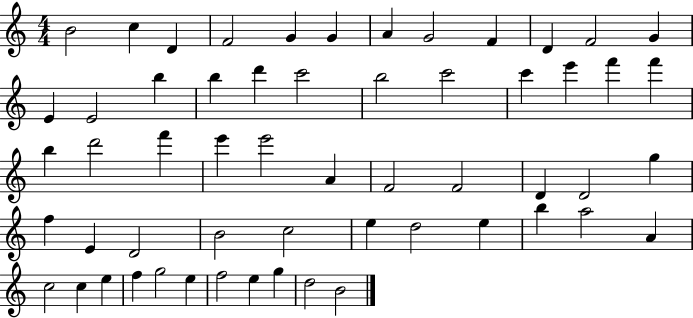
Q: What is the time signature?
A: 4/4